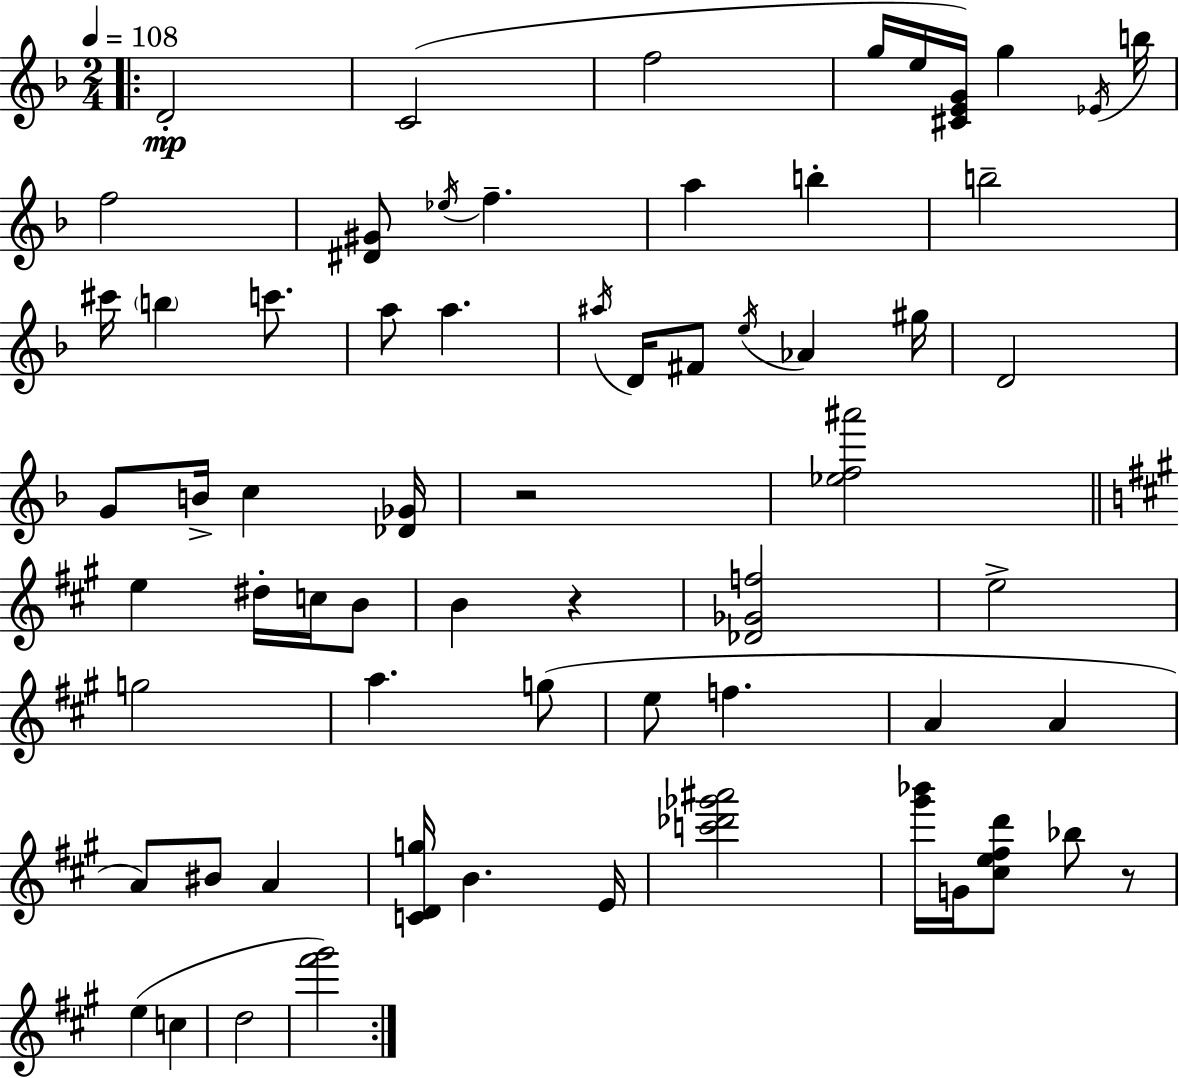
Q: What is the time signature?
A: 2/4